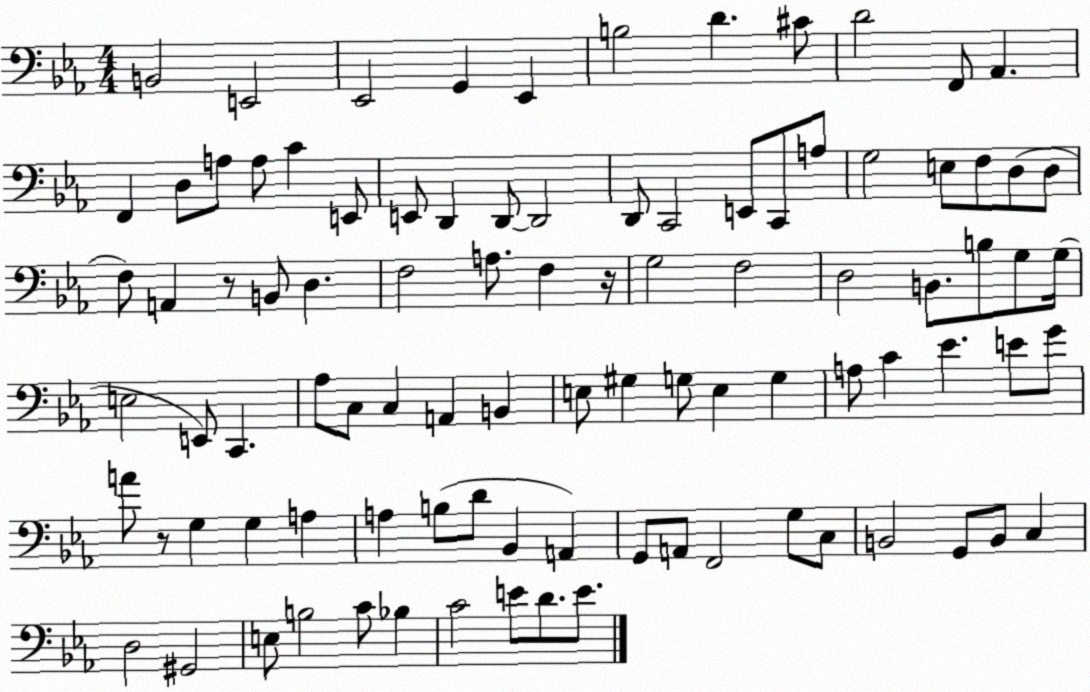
X:1
T:
M:4/4
L:1/8
K:Eb clef=bass
=B,,4 =E,,4 | E,,4 G,,2 E,,2 | =B,4 D3 ^C | D4 F,, A,,3 |
F,,2 D, =A, =A, C2 =E,, | =E,, D,,2 D,,- D,,4 | D,, C,,4 =E,, C,, =A, | G,4 =E, F, (D, D, |
F,) =A,,2 z =B,, D,3 | F,4 =A,3/2 F,2 z/2 | G,4 F,4 | D,4 =B,,3/2 =B, G, (G,/2 |
=E,4 =E,,) C,,3 | A, C, C,2 =A,,2 =B,,2 | =E, ^G,2 =G, =E,2 =G,2 | =A, C2 E3 =E G |
=A z G,2 G,2 =A,2 | =A,2 (=B, D _B,,2 =A,,2) | G,, =A,, F,,4 G, C, | =B,,4 G,, =B,, C,2 |
D,4 ^G,,4 | =E, =B,4 C _B,2 | C4 =E D3/2 =E3/2 |]